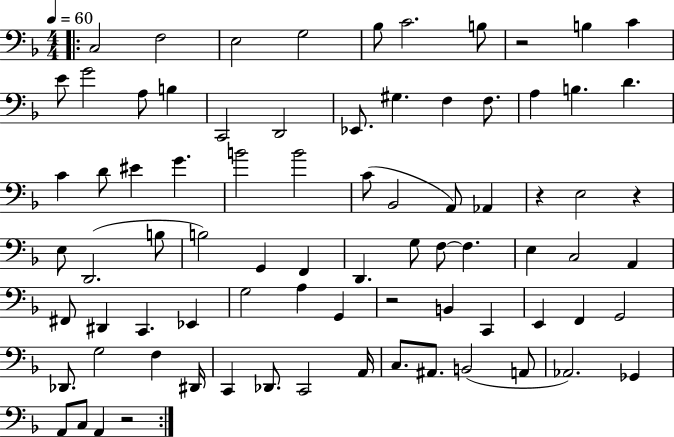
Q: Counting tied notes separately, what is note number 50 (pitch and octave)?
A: Eb2